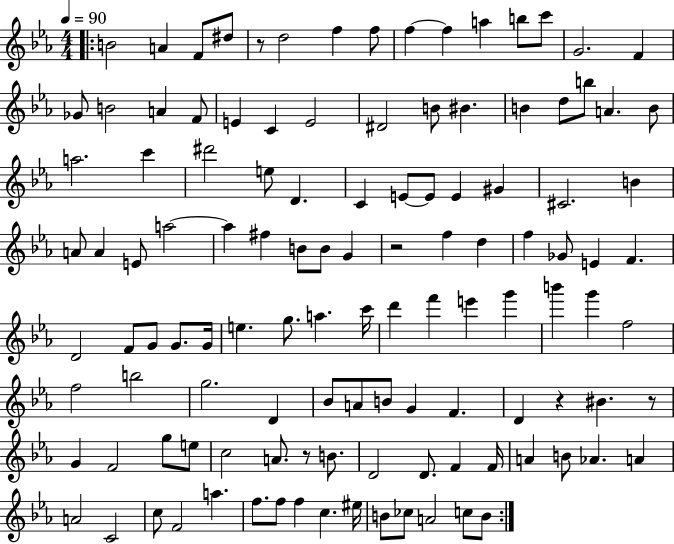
B4/h A4/q F4/e D#5/e R/e D5/h F5/q F5/e F5/q F5/q A5/q B5/e C6/e G4/h. F4/q Gb4/e B4/h A4/q F4/e E4/q C4/q E4/h D#4/h B4/e B#4/q. B4/q D5/e B5/e A4/q. B4/e A5/h. C6/q D#6/h E5/e D4/q. C4/q E4/e E4/e E4/q G#4/q C#4/h. B4/q A4/e A4/q E4/e A5/h A5/q F#5/q B4/e B4/e G4/q R/h F5/q D5/q F5/q Gb4/e E4/q F4/q. D4/h F4/e G4/e G4/e. G4/s E5/q. G5/e. A5/q. C6/s D6/q F6/q E6/q G6/q B6/q G6/q F5/h F5/h B5/h G5/h. D4/q Bb4/e A4/e B4/e G4/q F4/q. D4/q R/q B#4/q. R/e G4/q F4/h G5/e E5/e C5/h A4/e. R/e B4/e. D4/h D4/e. F4/q F4/s A4/q B4/e Ab4/q. A4/q A4/h C4/h C5/e F4/h A5/q. F5/e. F5/e F5/q C5/q. E#5/s B4/e Cb5/e A4/h C5/e B4/e